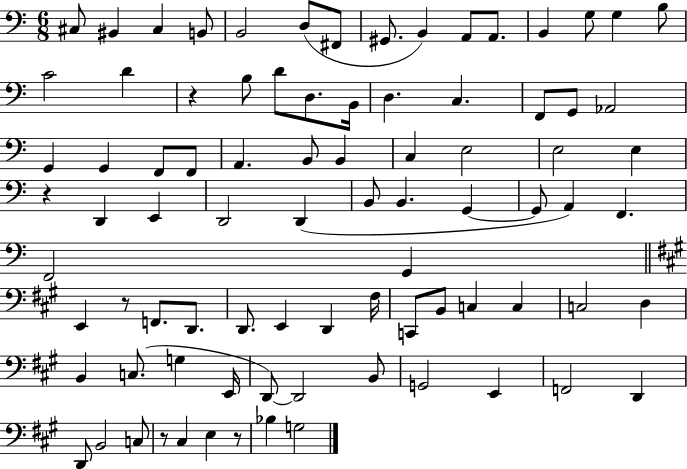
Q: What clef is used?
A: bass